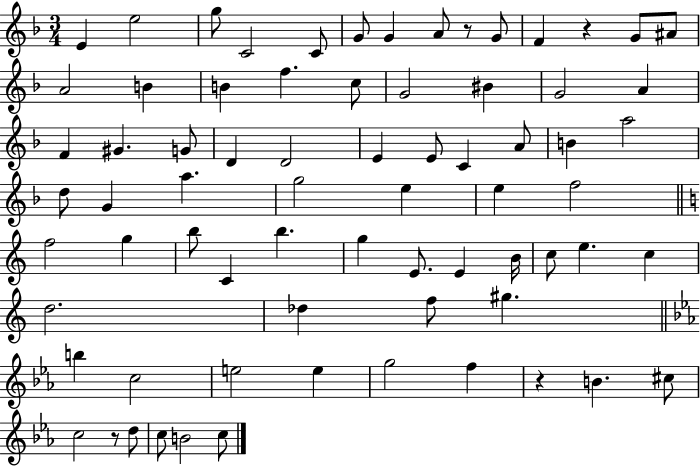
X:1
T:
M:3/4
L:1/8
K:F
E2 e4 | g C4 C | G G2 A z G | F2 z2 G ^A |
A4 =B2 | =B2 f3 c | G4 ^B2 | G4 A2 |
F2 ^G3 =G | D2 D4 | E2 E C2 A | =B2 a4 |
d G2 a3 | g4 e2 | e2 f4 ||
K:C
f4 g2 | b C2 b3 | g2 E3/2 E2 B/2 | c e3 c2 |
d6 | _d2 f ^g3 ||
K:Eb
=b2 c4 | =e4 =e2 | g4 f2 | z2 =B3 ^c |
c4 z d | c =B4 c |]